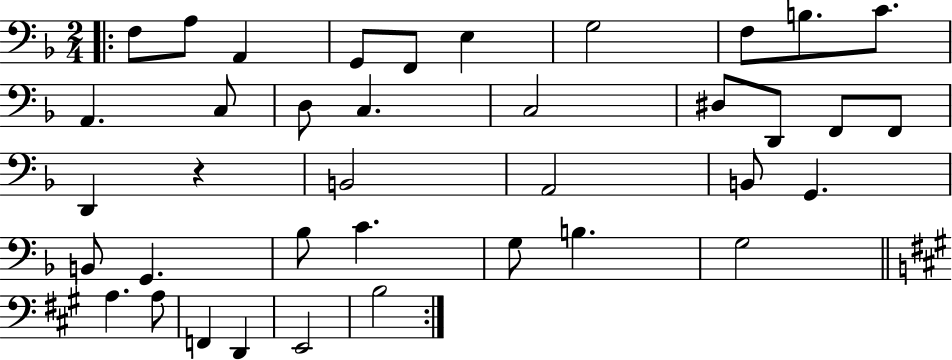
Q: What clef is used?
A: bass